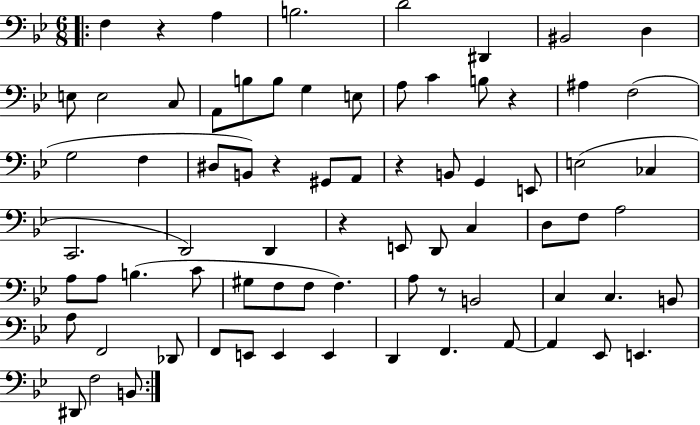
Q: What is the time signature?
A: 6/8